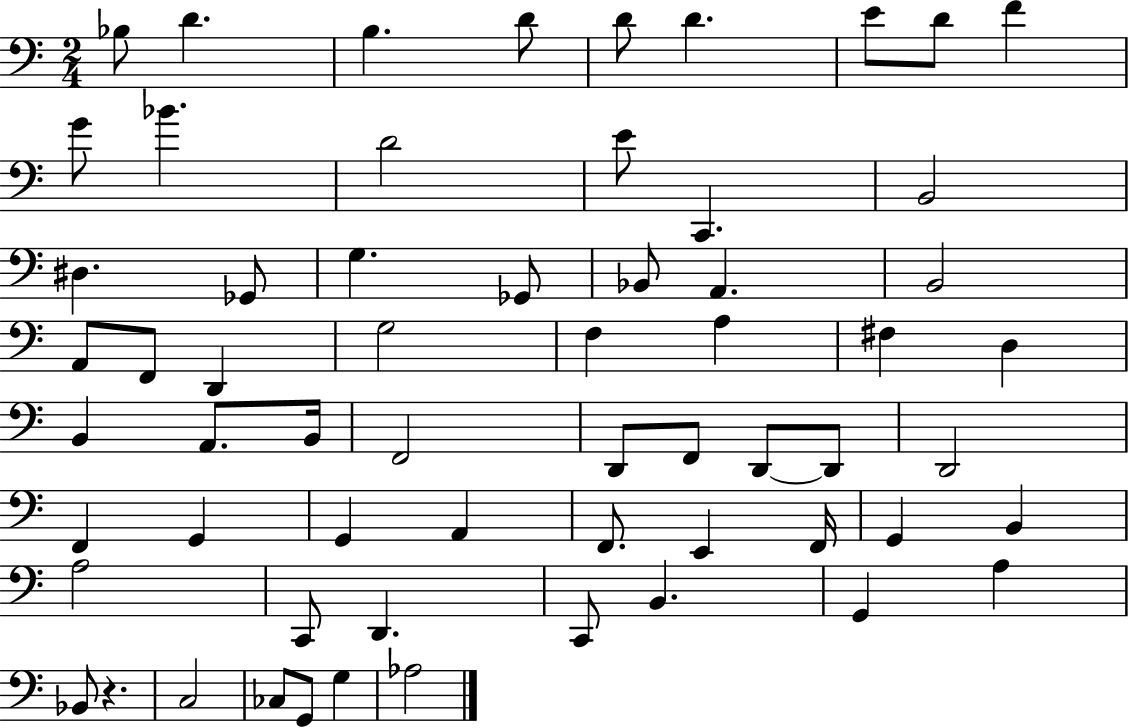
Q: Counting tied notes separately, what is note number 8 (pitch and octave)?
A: D4